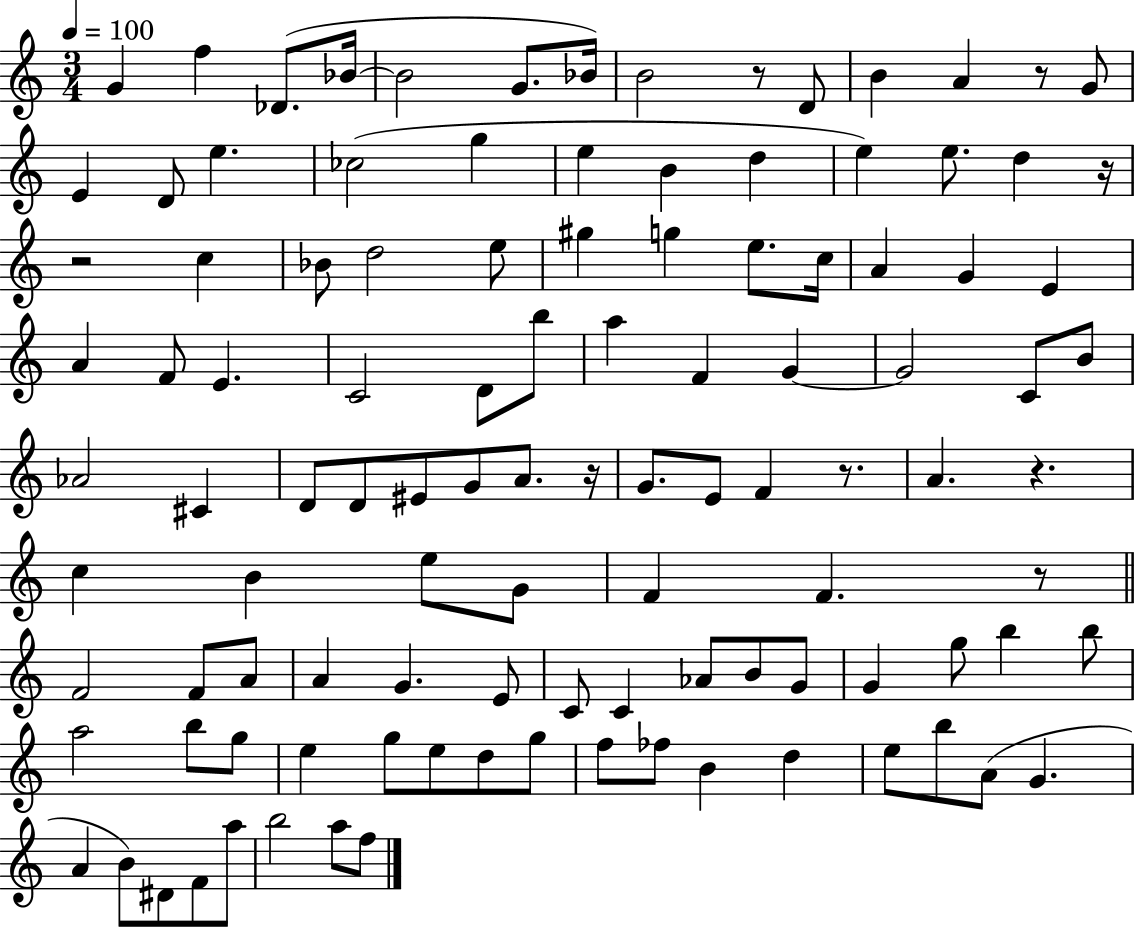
{
  \clef treble
  \numericTimeSignature
  \time 3/4
  \key c \major
  \tempo 4 = 100
  g'4 f''4 des'8.( bes'16~ | bes'2 g'8. bes'16) | b'2 r8 d'8 | b'4 a'4 r8 g'8 | \break e'4 d'8 e''4. | ces''2( g''4 | e''4 b'4 d''4 | e''4) e''8. d''4 r16 | \break r2 c''4 | bes'8 d''2 e''8 | gis''4 g''4 e''8. c''16 | a'4 g'4 e'4 | \break a'4 f'8 e'4. | c'2 d'8 b''8 | a''4 f'4 g'4~ | g'2 c'8 b'8 | \break aes'2 cis'4 | d'8 d'8 eis'8 g'8 a'8. r16 | g'8. e'8 f'4 r8. | a'4. r4. | \break c''4 b'4 e''8 g'8 | f'4 f'4. r8 | \bar "||" \break \key a \minor f'2 f'8 a'8 | a'4 g'4. e'8 | c'8 c'4 aes'8 b'8 g'8 | g'4 g''8 b''4 b''8 | \break a''2 b''8 g''8 | e''4 g''8 e''8 d''8 g''8 | f''8 fes''8 b'4 d''4 | e''8 b''8 a'8( g'4. | \break a'4 b'8) dis'8 f'8 a''8 | b''2 a''8 f''8 | \bar "|."
}